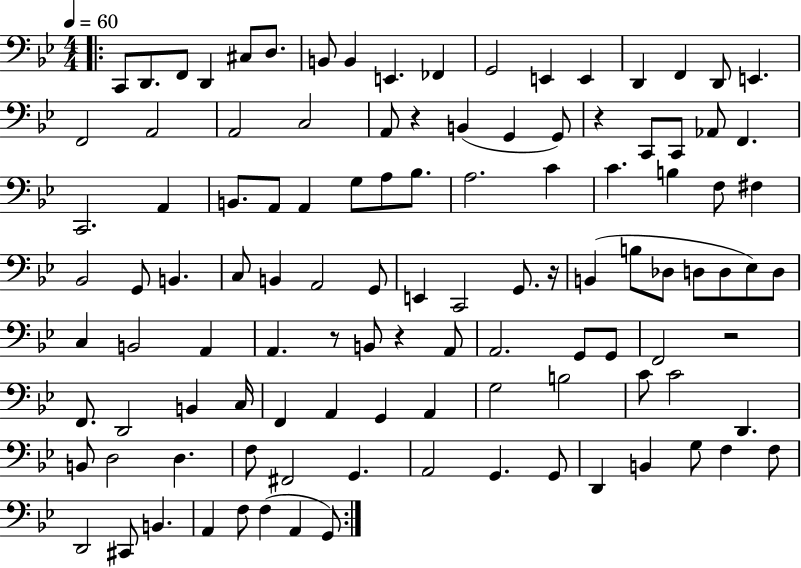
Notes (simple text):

C2/e D2/e. F2/e D2/q C#3/e D3/e. B2/e B2/q E2/q. Fb2/q G2/h E2/q E2/q D2/q F2/q D2/e E2/q. F2/h A2/h A2/h C3/h A2/e R/q B2/q G2/q G2/e R/q C2/e C2/e Ab2/e F2/q. C2/h. A2/q B2/e. A2/e A2/q G3/e A3/e Bb3/e. A3/h. C4/q C4/q. B3/q F3/e F#3/q Bb2/h G2/e B2/q. C3/e B2/q A2/h G2/e E2/q C2/h G2/e. R/s B2/q B3/e Db3/e D3/e D3/e Eb3/e D3/e C3/q B2/h A2/q A2/q. R/e B2/e R/q A2/e A2/h. G2/e G2/e F2/h R/h F2/e. D2/h B2/q C3/s F2/q A2/q G2/q A2/q G3/h B3/h C4/e C4/h D2/q. B2/e D3/h D3/q. F3/e F#2/h G2/q. A2/h G2/q. G2/e D2/q B2/q G3/e F3/q F3/e D2/h C#2/e B2/q. A2/q F3/e F3/q A2/q G2/e